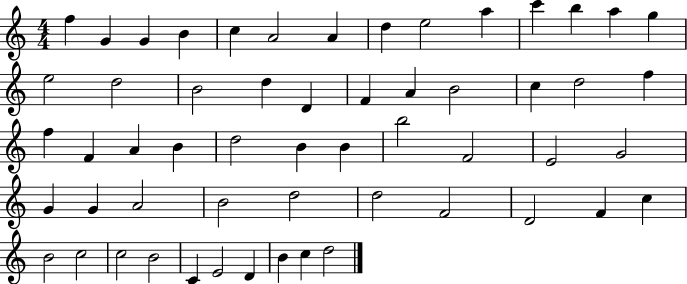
F5/q G4/q G4/q B4/q C5/q A4/h A4/q D5/q E5/h A5/q C6/q B5/q A5/q G5/q E5/h D5/h B4/h D5/q D4/q F4/q A4/q B4/h C5/q D5/h F5/q F5/q F4/q A4/q B4/q D5/h B4/q B4/q B5/h F4/h E4/h G4/h G4/q G4/q A4/h B4/h D5/h D5/h F4/h D4/h F4/q C5/q B4/h C5/h C5/h B4/h C4/q E4/h D4/q B4/q C5/q D5/h